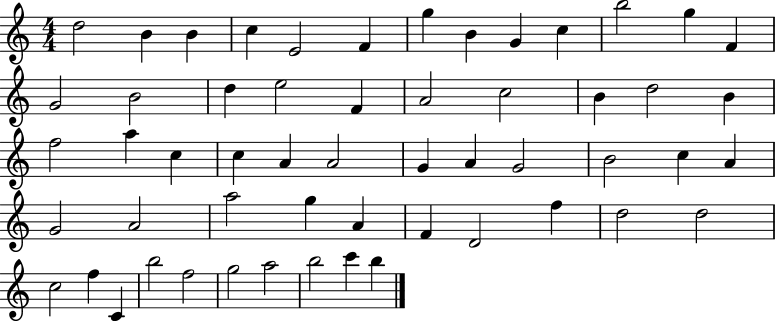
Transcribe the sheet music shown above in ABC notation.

X:1
T:
M:4/4
L:1/8
K:C
d4 B2 B2 | c2 E4 F2 | g2 B2 G2 c2 | b4 g2 F2 |
G4 B4 | d2 e4 F2 | A4 c4 | B2 d4 B2 |
f4 a2 c2 | c2 A2 A4 | G2 A2 G4 | B4 c2 A2 |
G4 A4 | a4 g2 A2 | F2 D4 f2 | d4 d4 |
c4 f2 C2 | b4 f4 | g4 a4 | b4 c'2 b2 |]